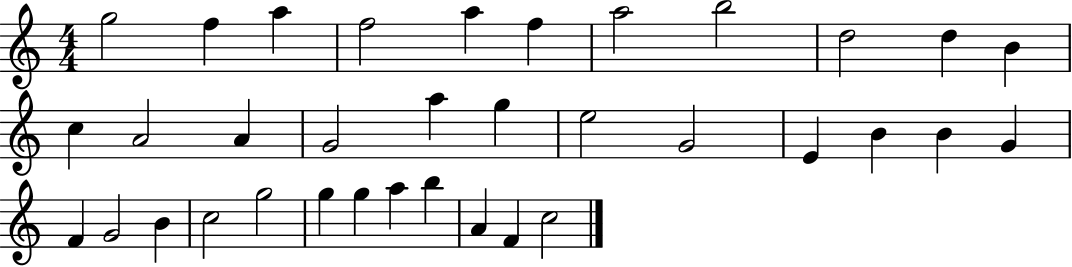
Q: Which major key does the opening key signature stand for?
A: C major